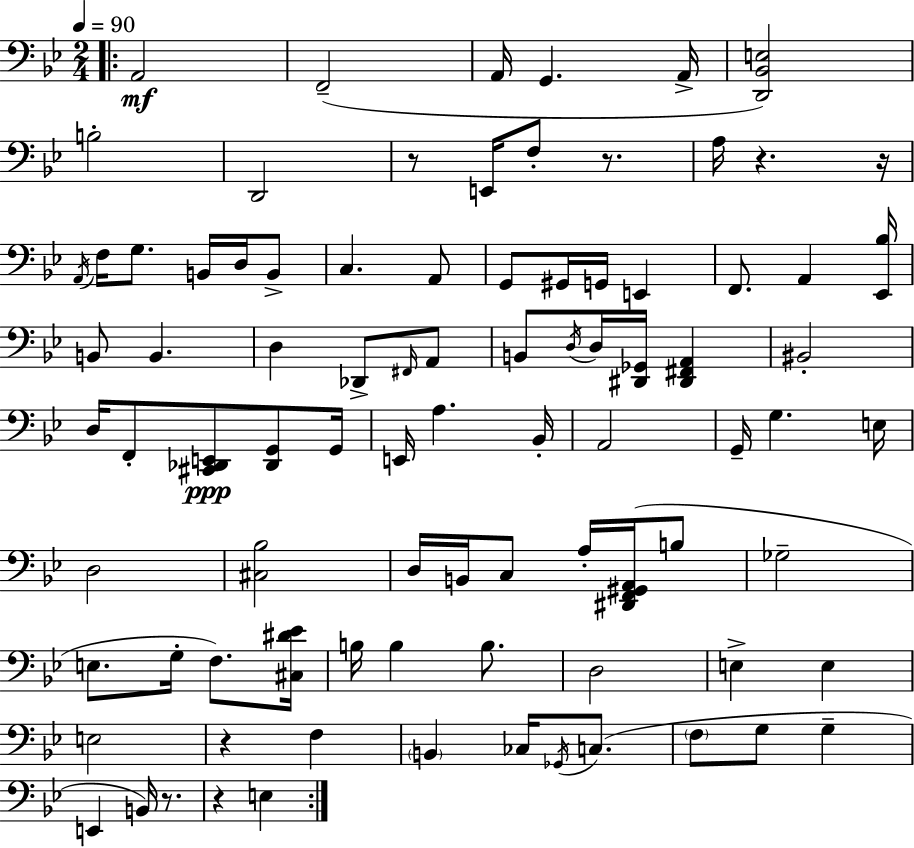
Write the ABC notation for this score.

X:1
T:
M:2/4
L:1/8
Q:1/4=90
K:Bb clef=bass
|: !mf!A,,4 | (!tenuto!F,,4 | A,,/2 G,,3 !accent!A,,/2 | [D,,B,,=E,]4) |
.=B,4 | D,,4 | z =E,,/2 .F, z3/2 | A,/2 z3 z/2 |
{/A,,/2} F,/2 G,3/2 =B,,/2 D,/2 !accent!=B,, | C,3 A,, | G,, ^G,,/2 =G,,/2 =E,,2 | F,,3/2 A,,2 [E,,B,]/2 |
=B,, =B,,3 | D,2 !accent!_D,, {^F,,/2} A,, | =B,, {/D,/2} D,/2 [^D,,_G,,]/2 [^D,,^F,,A,,]2 | .^B,,4 |
D,/2 .F,, !ppp![^C,,_D,,=E,,] [_D,,G,,] G,,/2 | =E,,/2 A,3 .B,,/2 | A,,4 | !tenuto!G,,/2 G,3 =E,/2 |
D,4 | [^C,B,]4 | D,/2 =B,,/2 C, .A,/2 ([^D,,F,,^G,,A,,]/2 =B, | !tenuto!_G,4 |
=E,3/2 .G,/2 F,3/2) [^C,^D_E]/2 | =B,/2 =B,2 =B,3/2 | D,4 | !accent!=E,2 =E,2 |
=E,4 | z2 F,2 | =B,,2 _C,/2 {/_G,,/2} (=C,3/2 | F, G, !tenuto!G,2 |
=E,,2 =B,,/2) z3/2 | z2 =E,2 :|